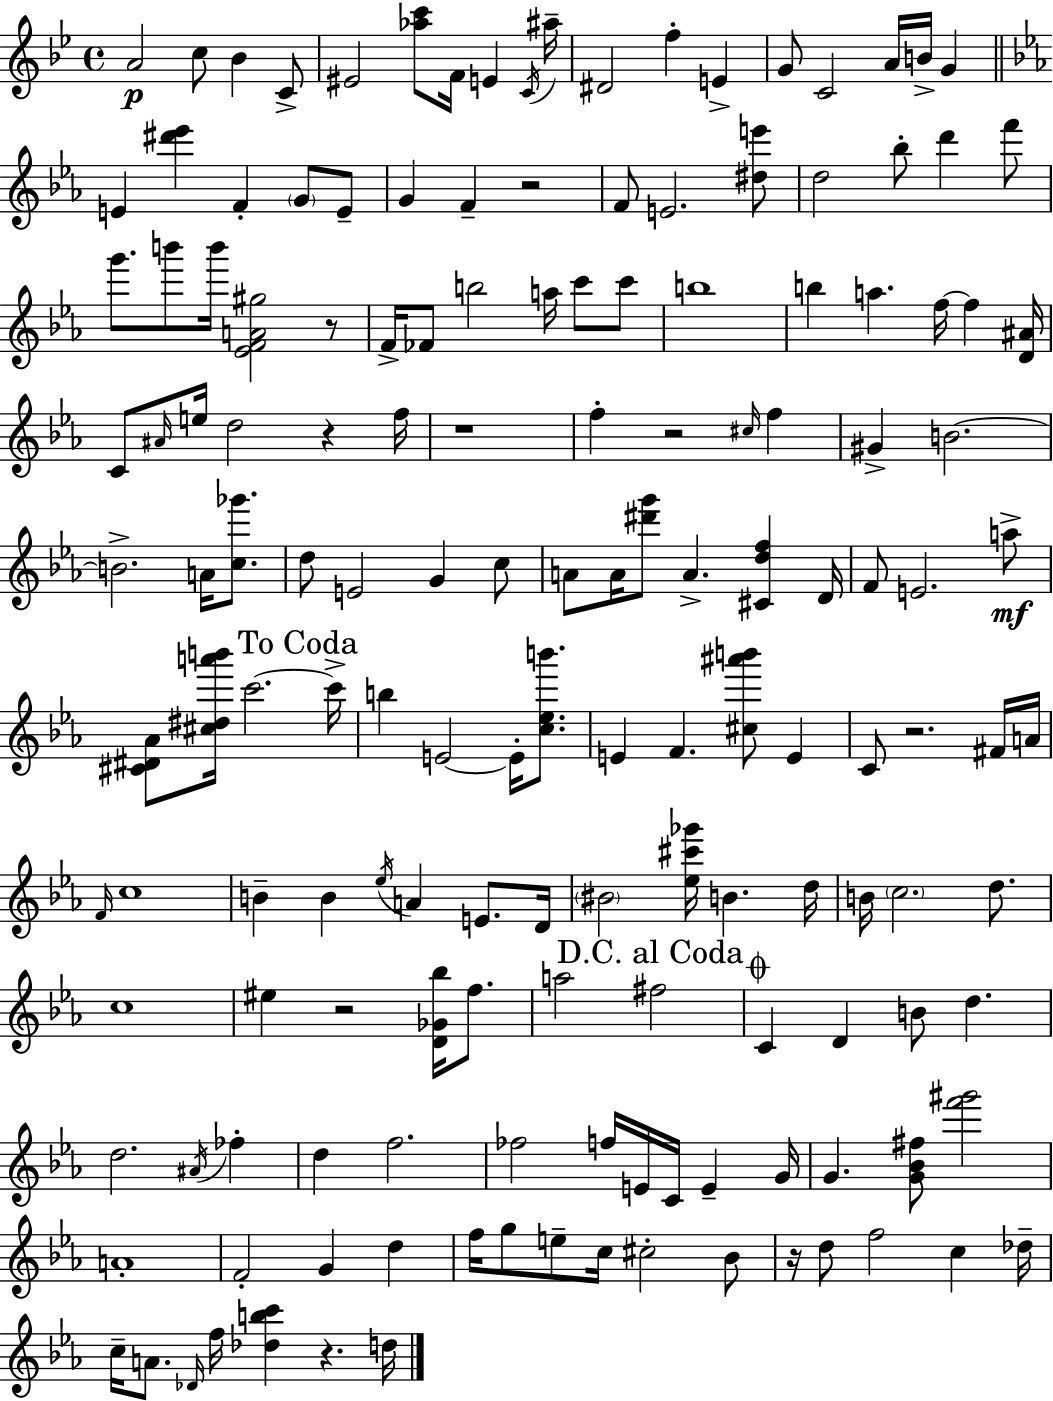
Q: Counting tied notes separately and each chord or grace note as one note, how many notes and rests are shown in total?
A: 157